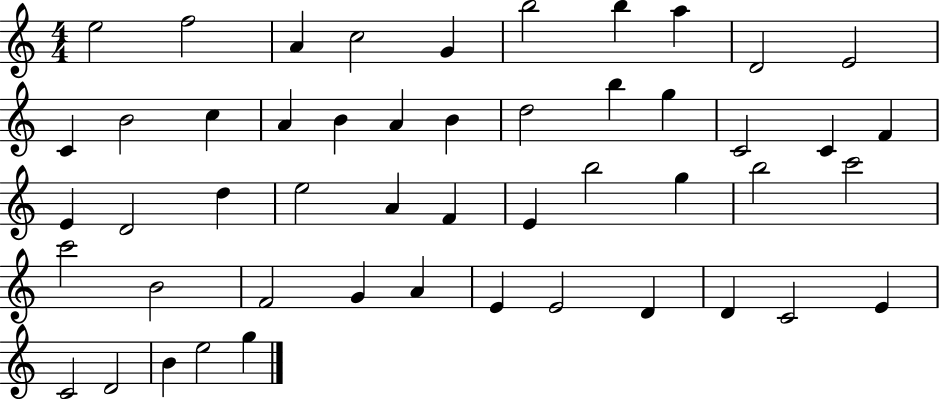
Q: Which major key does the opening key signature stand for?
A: C major